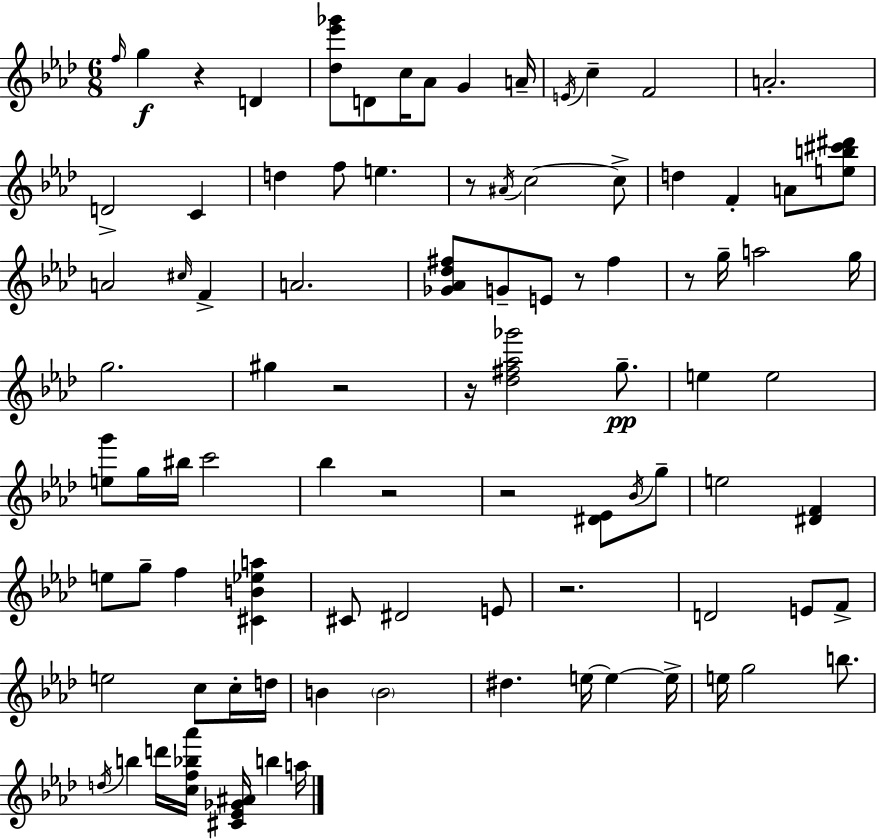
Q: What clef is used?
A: treble